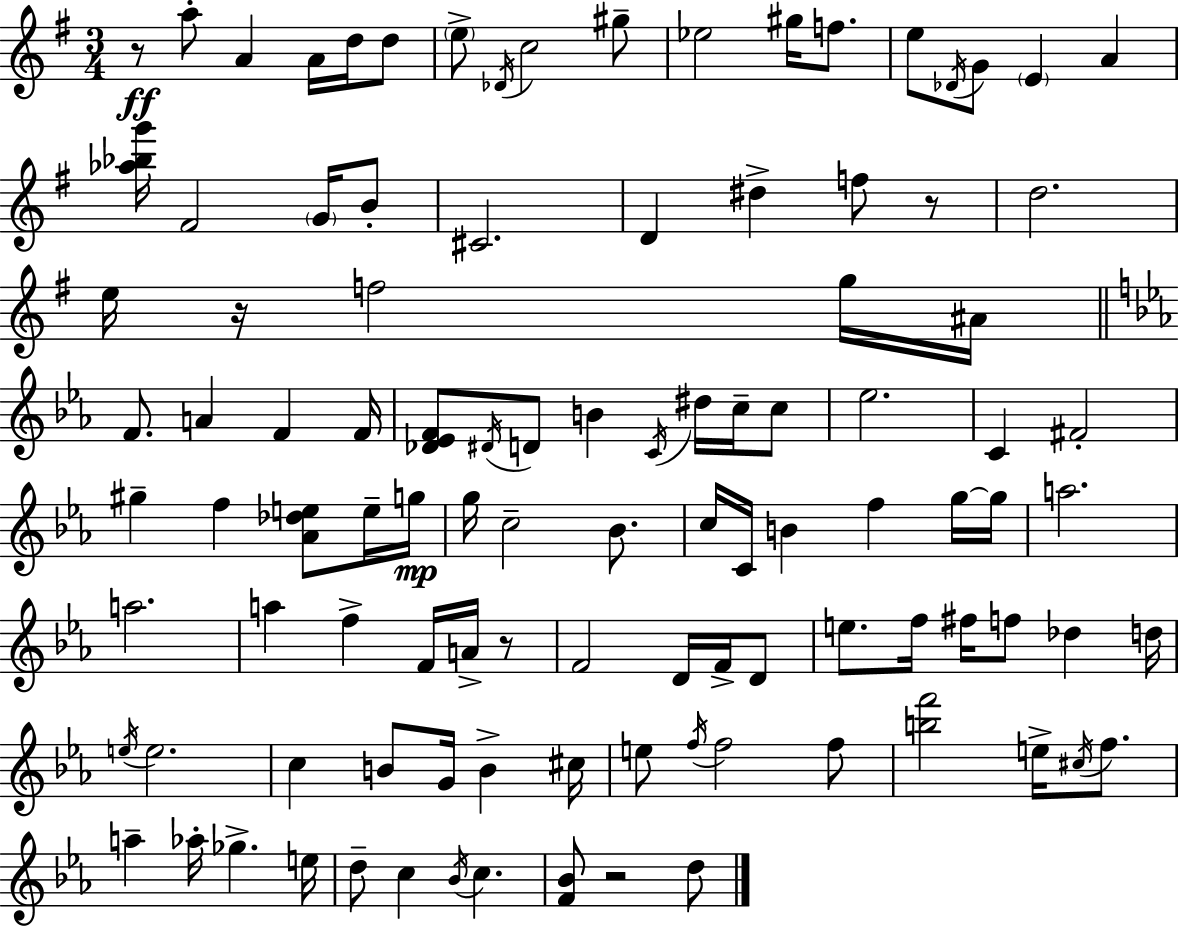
R/e A5/e A4/q A4/s D5/s D5/e E5/e {Db4/s} C5/h G#5/e Eb5/h G#5/s F5/e. E5/e {Db4/s} G4/e E4/q A4/q [Ab5,Bb5,G6]/s F#4/h G4/s B4/e C#4/h. D4/q D#5/q F5/e R/e D5/h. E5/s R/s F5/h G5/s A#4/s F4/e. A4/q F4/q F4/s [Db4,Eb4,F4]/e {D#4/s} D4/e B4/q {C4/s} D#5/s C5/s C5/e Eb5/h. C4/q F#4/h G#5/q F5/q [Ab4,Db5,E5]/e E5/s G5/s G5/s C5/h Bb4/e. C5/s C4/s B4/q F5/q G5/s G5/s A5/h. A5/h. A5/q F5/q F4/s A4/s R/e F4/h D4/s F4/s D4/e E5/e. F5/s F#5/s F5/e Db5/q D5/s {E5/s} E5/h. C5/q B4/e G4/s B4/q C#5/s E5/e {F5/s} F5/h F5/e [B5,F6]/h E5/s {C#5/s} F5/e. A5/q Ab5/s Gb5/q. E5/s D5/e C5/q {Bb4/s} C5/q. [F4,Bb4]/e R/h D5/e